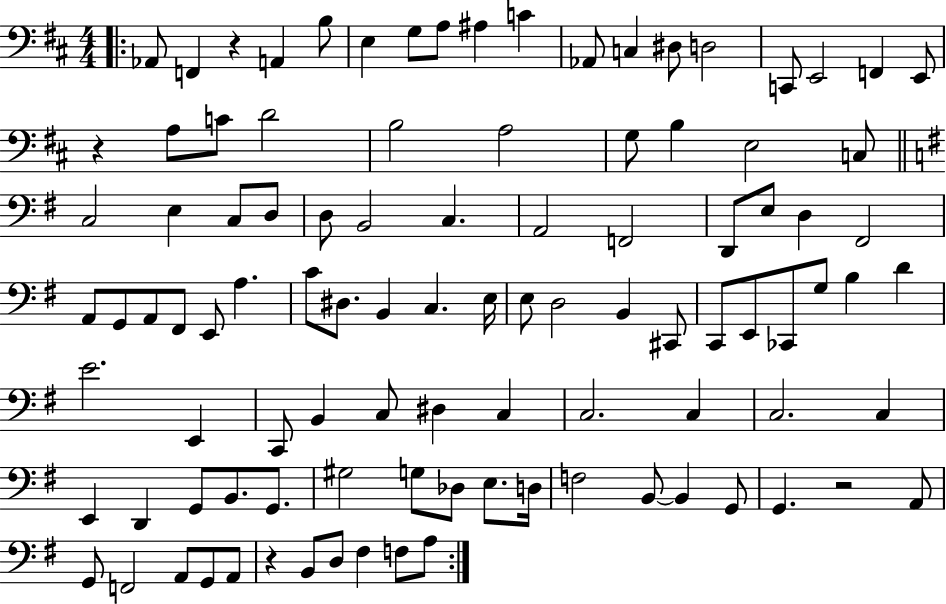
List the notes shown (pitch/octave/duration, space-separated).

Ab2/e F2/q R/q A2/q B3/e E3/q G3/e A3/e A#3/q C4/q Ab2/e C3/q D#3/e D3/h C2/e E2/h F2/q E2/e R/q A3/e C4/e D4/h B3/h A3/h G3/e B3/q E3/h C3/e C3/h E3/q C3/e D3/e D3/e B2/h C3/q. A2/h F2/h D2/e E3/e D3/q F#2/h A2/e G2/e A2/e F#2/e E2/e A3/q. C4/e D#3/e. B2/q C3/q. E3/s E3/e D3/h B2/q C#2/e C2/e E2/e Cb2/e G3/e B3/q D4/q E4/h. E2/q C2/e B2/q C3/e D#3/q C3/q C3/h. C3/q C3/h. C3/q E2/q D2/q G2/e B2/e. G2/e. G#3/h G3/e Db3/e E3/e. D3/s F3/h B2/e B2/q G2/e G2/q. R/h A2/e G2/e F2/h A2/e G2/e A2/e R/q B2/e D3/e F#3/q F3/e A3/e